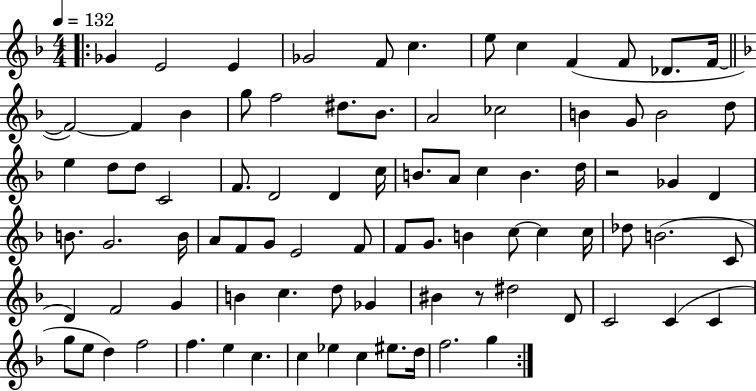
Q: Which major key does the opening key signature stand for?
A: F major